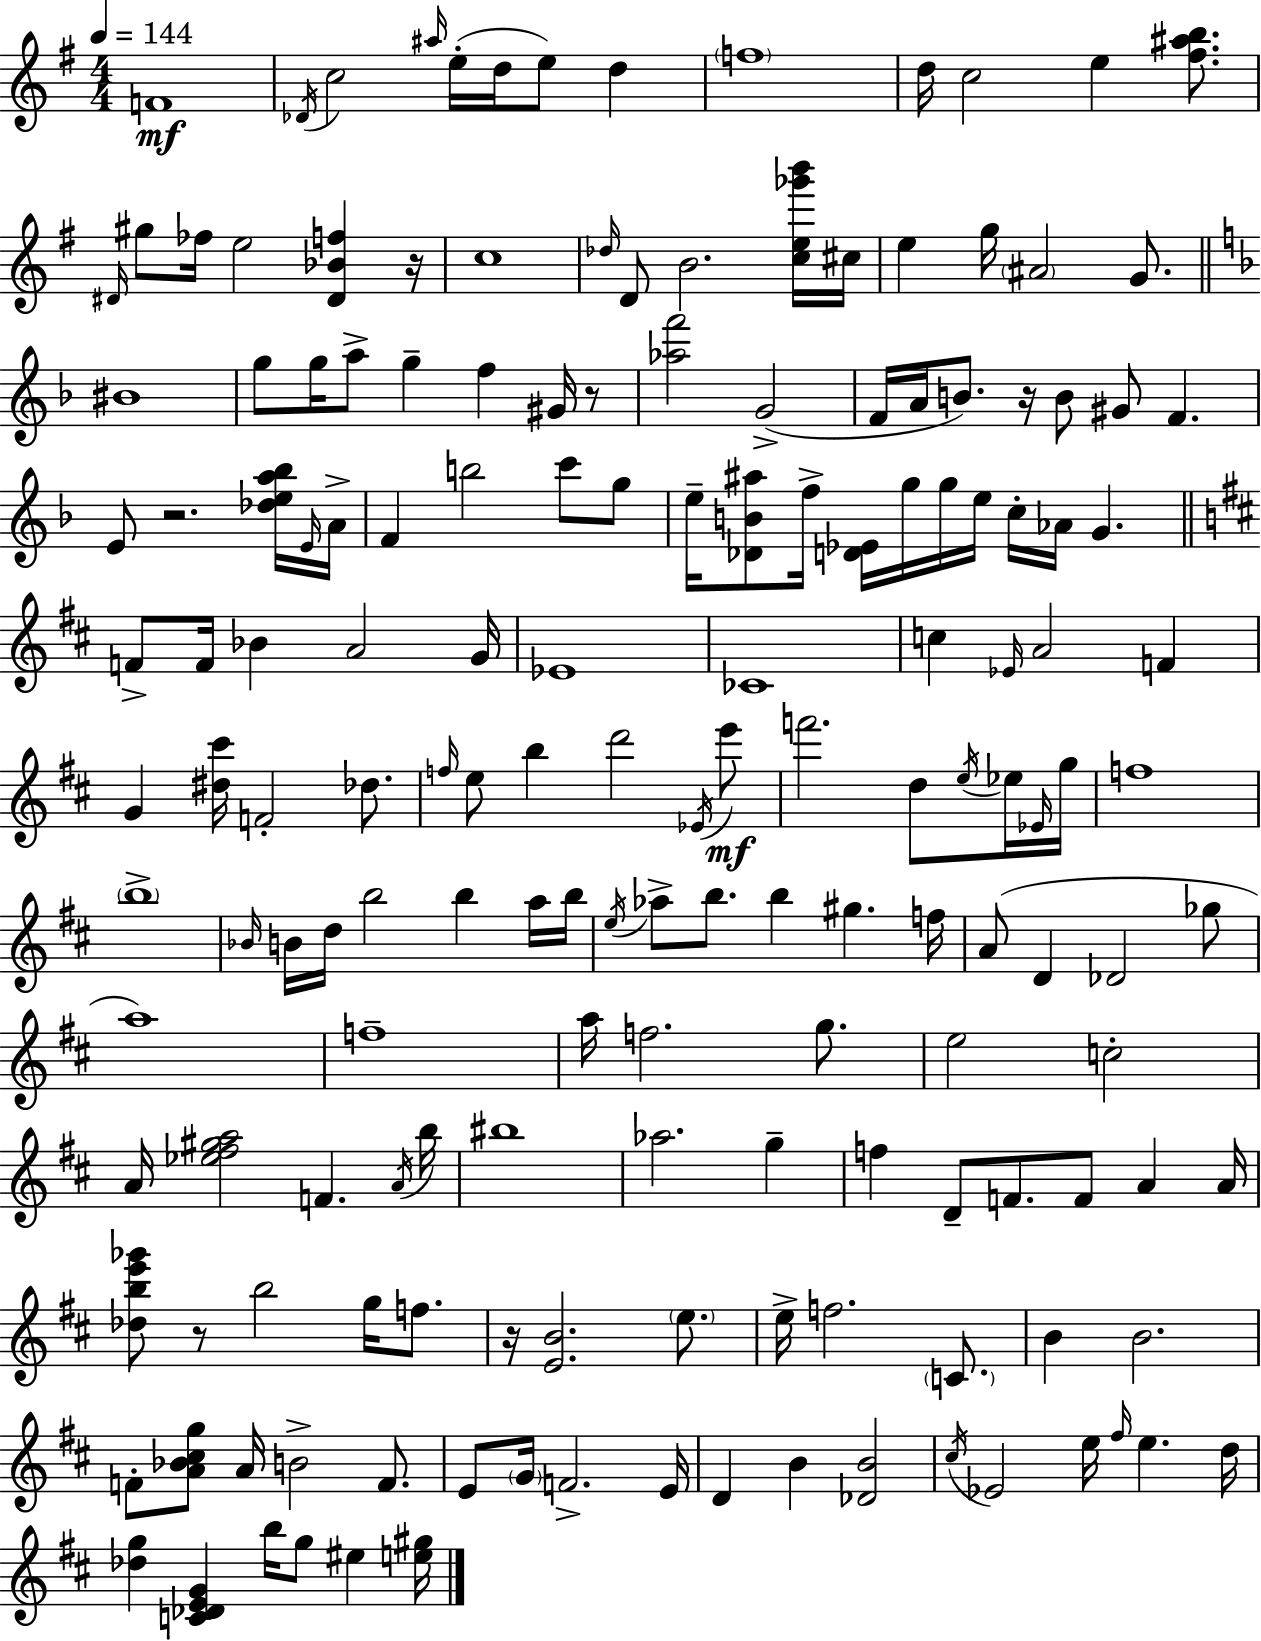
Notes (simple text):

F4/w {Db4/s} C5/h {A#5/s} E5/s D5/s E5/e D5/q F5/w D5/s C5/h E5/q [F#5,A#5,B5]/e. {D#4/s} G#5/e Fb5/s E5/h [D#4,Bb4,F5]/q R/s C5/w {Db5/s} D4/e B4/h. [C5,E5,Gb6,B6]/s C#5/s E5/q G5/s A#4/h G4/e. B#4/w G5/e G5/s A5/e G5/q F5/q G#4/s R/e [Ab5,F6]/h G4/h F4/s A4/s B4/e. R/s B4/e G#4/e F4/q. E4/e R/h. [Db5,E5,A5,Bb5]/s {E4/s} A4/s F4/q B5/h C6/e G5/e E5/s [Db4,B4,A#5]/e F5/s [D4,Eb4]/s G5/s G5/s E5/s C5/s Ab4/s G4/q. F4/e F4/s Bb4/q A4/h G4/s Eb4/w Cb4/w C5/q {Eb4/s} A4/h F4/q G4/q [D#5,C#6]/s F4/h Db5/e. {F5/s} E5/e B5/q D6/h {Eb4/s} E6/e F6/h. D5/e {E5/s} Eb5/s {Eb4/s} G5/s F5/w B5/w {Bb4/s} B4/s D5/s B5/h B5/q A5/s B5/s {E5/s} Ab5/e B5/e. B5/q G#5/q. F5/s A4/e D4/q Db4/h Gb5/e A5/w F5/w A5/s F5/h. G5/e. E5/h C5/h A4/s [Eb5,F#5,G#5,A5]/h F4/q. {A4/s} B5/s B#5/w Ab5/h. G5/q F5/q D4/e F4/e. F4/e A4/q A4/s [Db5,B5,E6,Gb6]/e R/e B5/h G5/s F5/e. R/s [E4,B4]/h. E5/e. E5/s F5/h. C4/e. B4/q B4/h. F4/e [A4,Bb4,C#5,G5]/e A4/s B4/h F4/e. E4/e G4/s F4/h. E4/s D4/q B4/q [Db4,B4]/h {C#5/s} Eb4/h E5/s {F#5/s} E5/q. D5/s [Db5,G5]/q [C4,Db4,E4,G4]/q B5/s G5/e E#5/q [E5,G#5]/s